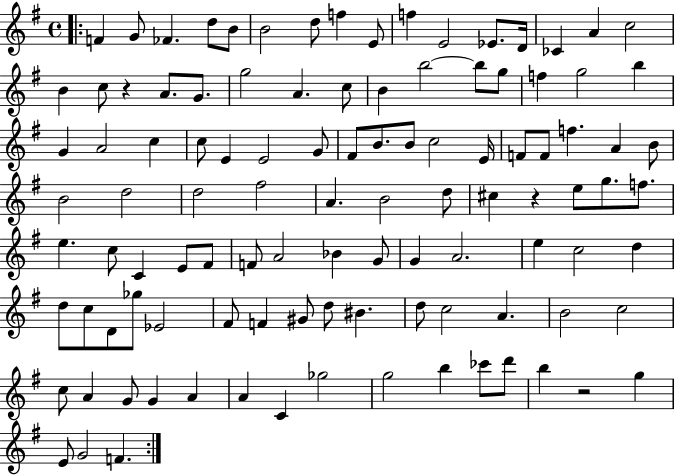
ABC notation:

X:1
T:
M:C
L:1/8
K:G
|: =F2 G _F3 d B | B4 d =f2 E | =f2 E4 _E3/2 D/2 | _C2 A2 =c4 |
B2 c z2 A3/2 G3/2 | g4 A3 c | B2 b4- b g | =f2 g4 b2 |
G2 A4 c2 | c E2 E4 G | F B3/2 B c4 E/2 | =F =F =f3 A2 B |
B4 d4 | d4 f4 | A3 B4 d | ^c2 z2 e g3/2 =f3/2 |
e3 c C2 E F | =F A4 _B2 G | G2 A6 | e2 c4 d2 |
d c D _g _E4 | F =F2 ^G d ^B3 | d c4 A3 | B4 c4 |
c A2 G G2 A2 | A2 C2 _g4 | g4 b2 _c' d' | b2 z4 g2 |
E G4 =F3 :|